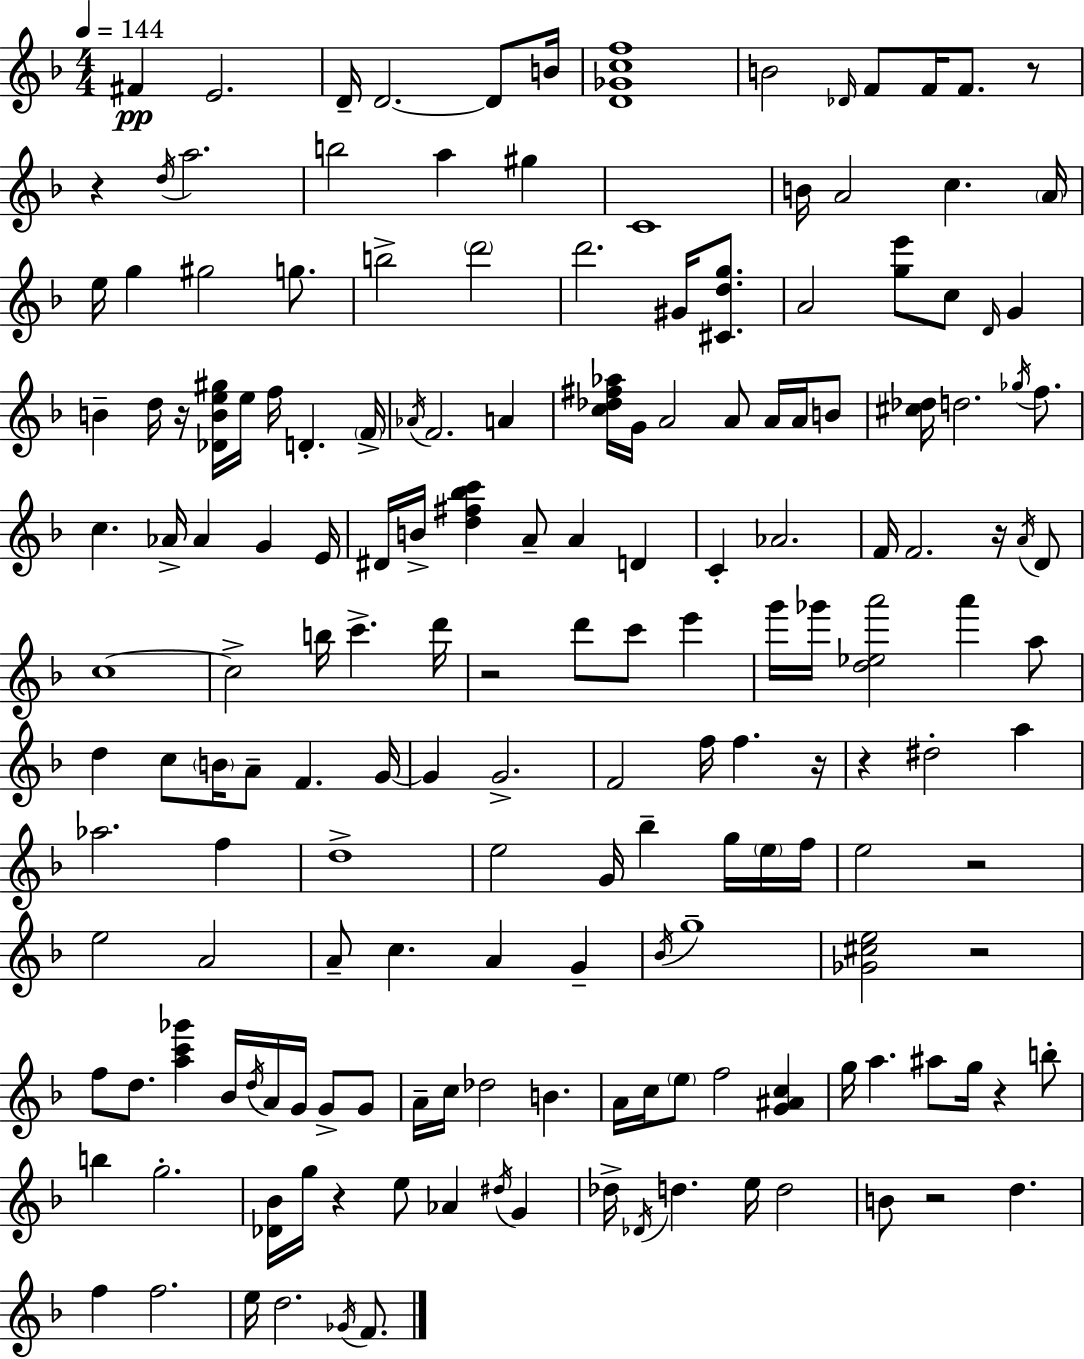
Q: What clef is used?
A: treble